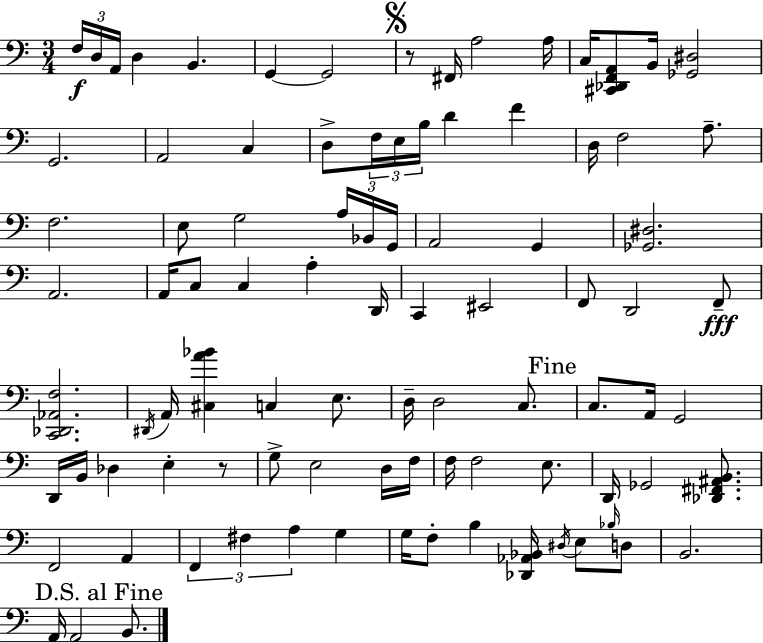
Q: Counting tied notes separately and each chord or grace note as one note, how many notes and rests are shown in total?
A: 92